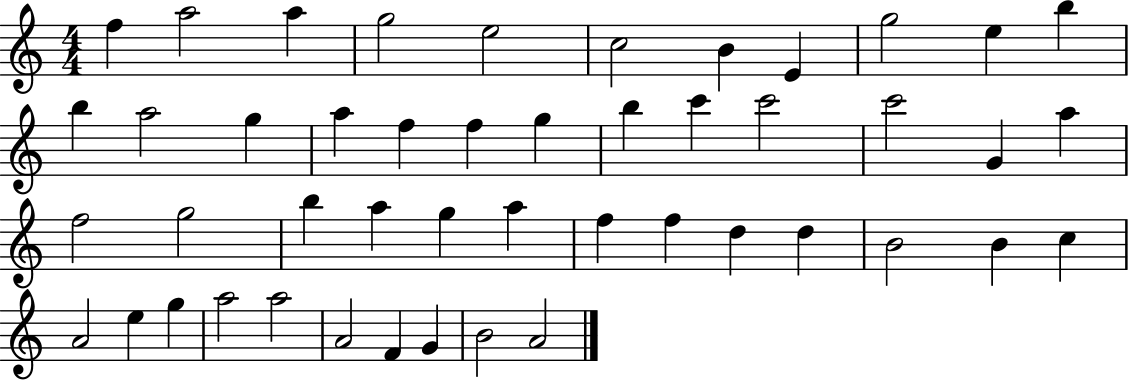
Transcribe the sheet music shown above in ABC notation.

X:1
T:
M:4/4
L:1/8
K:C
f2 a4 a2 | g4 e4 | c4 B2 E2 | g4 e2 b2 |
b2 a4 g2 | a2 f2 f2 g2 | b2 c'2 c'4 | c'4 G2 a2 |
f4 g4 | b2 a2 g2 a2 | f2 f2 d2 d2 | B4 B2 c2 |
A4 e2 g2 | a4 a4 | A4 F2 G2 | B4 A4 |]